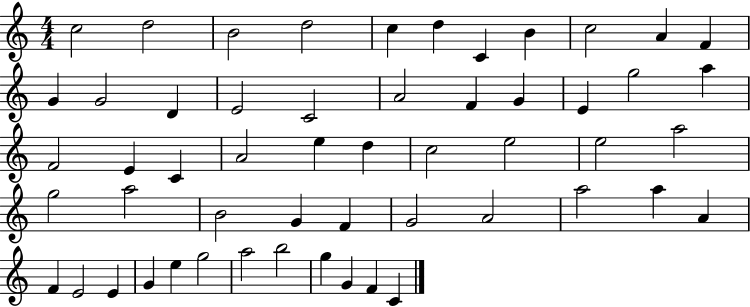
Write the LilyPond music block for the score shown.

{
  \clef treble
  \numericTimeSignature
  \time 4/4
  \key c \major
  c''2 d''2 | b'2 d''2 | c''4 d''4 c'4 b'4 | c''2 a'4 f'4 | \break g'4 g'2 d'4 | e'2 c'2 | a'2 f'4 g'4 | e'4 g''2 a''4 | \break f'2 e'4 c'4 | a'2 e''4 d''4 | c''2 e''2 | e''2 a''2 | \break g''2 a''2 | b'2 g'4 f'4 | g'2 a'2 | a''2 a''4 a'4 | \break f'4 e'2 e'4 | g'4 e''4 g''2 | a''2 b''2 | g''4 g'4 f'4 c'4 | \break \bar "|."
}